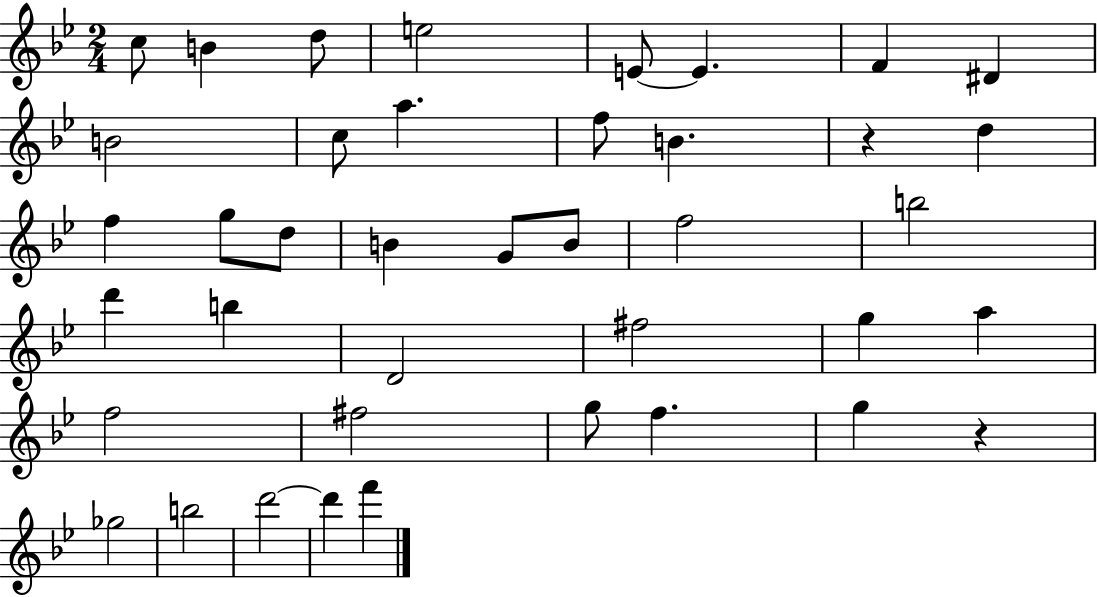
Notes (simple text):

C5/e B4/q D5/e E5/h E4/e E4/q. F4/q D#4/q B4/h C5/e A5/q. F5/e B4/q. R/q D5/q F5/q G5/e D5/e B4/q G4/e B4/e F5/h B5/h D6/q B5/q D4/h F#5/h G5/q A5/q F5/h F#5/h G5/e F5/q. G5/q R/q Gb5/h B5/h D6/h D6/q F6/q